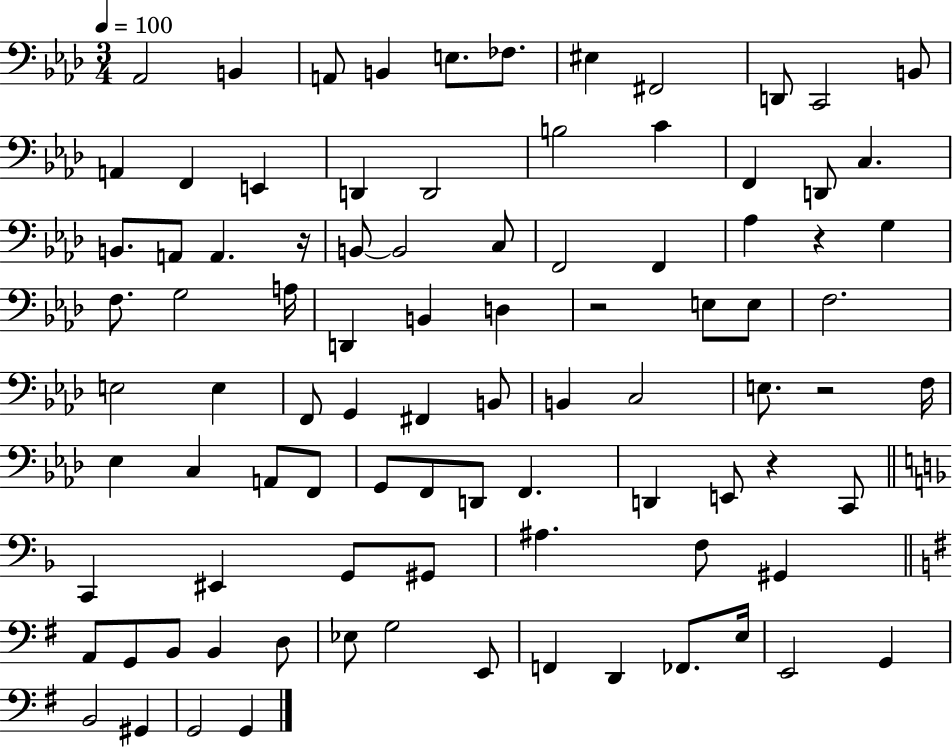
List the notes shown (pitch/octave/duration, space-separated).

Ab2/h B2/q A2/e B2/q E3/e. Fb3/e. E#3/q F#2/h D2/e C2/h B2/e A2/q F2/q E2/q D2/q D2/h B3/h C4/q F2/q D2/e C3/q. B2/e. A2/e A2/q. R/s B2/e B2/h C3/e F2/h F2/q Ab3/q R/q G3/q F3/e. G3/h A3/s D2/q B2/q D3/q R/h E3/e E3/e F3/h. E3/h E3/q F2/e G2/q F#2/q B2/e B2/q C3/h E3/e. R/h F3/s Eb3/q C3/q A2/e F2/e G2/e F2/e D2/e F2/q. D2/q E2/e R/q C2/e C2/q E#2/q G2/e G#2/e A#3/q. F3/e G#2/q A2/e G2/e B2/e B2/q D3/e Eb3/e G3/h E2/e F2/q D2/q Fb2/e. E3/s E2/h G2/q B2/h G#2/q G2/h G2/q